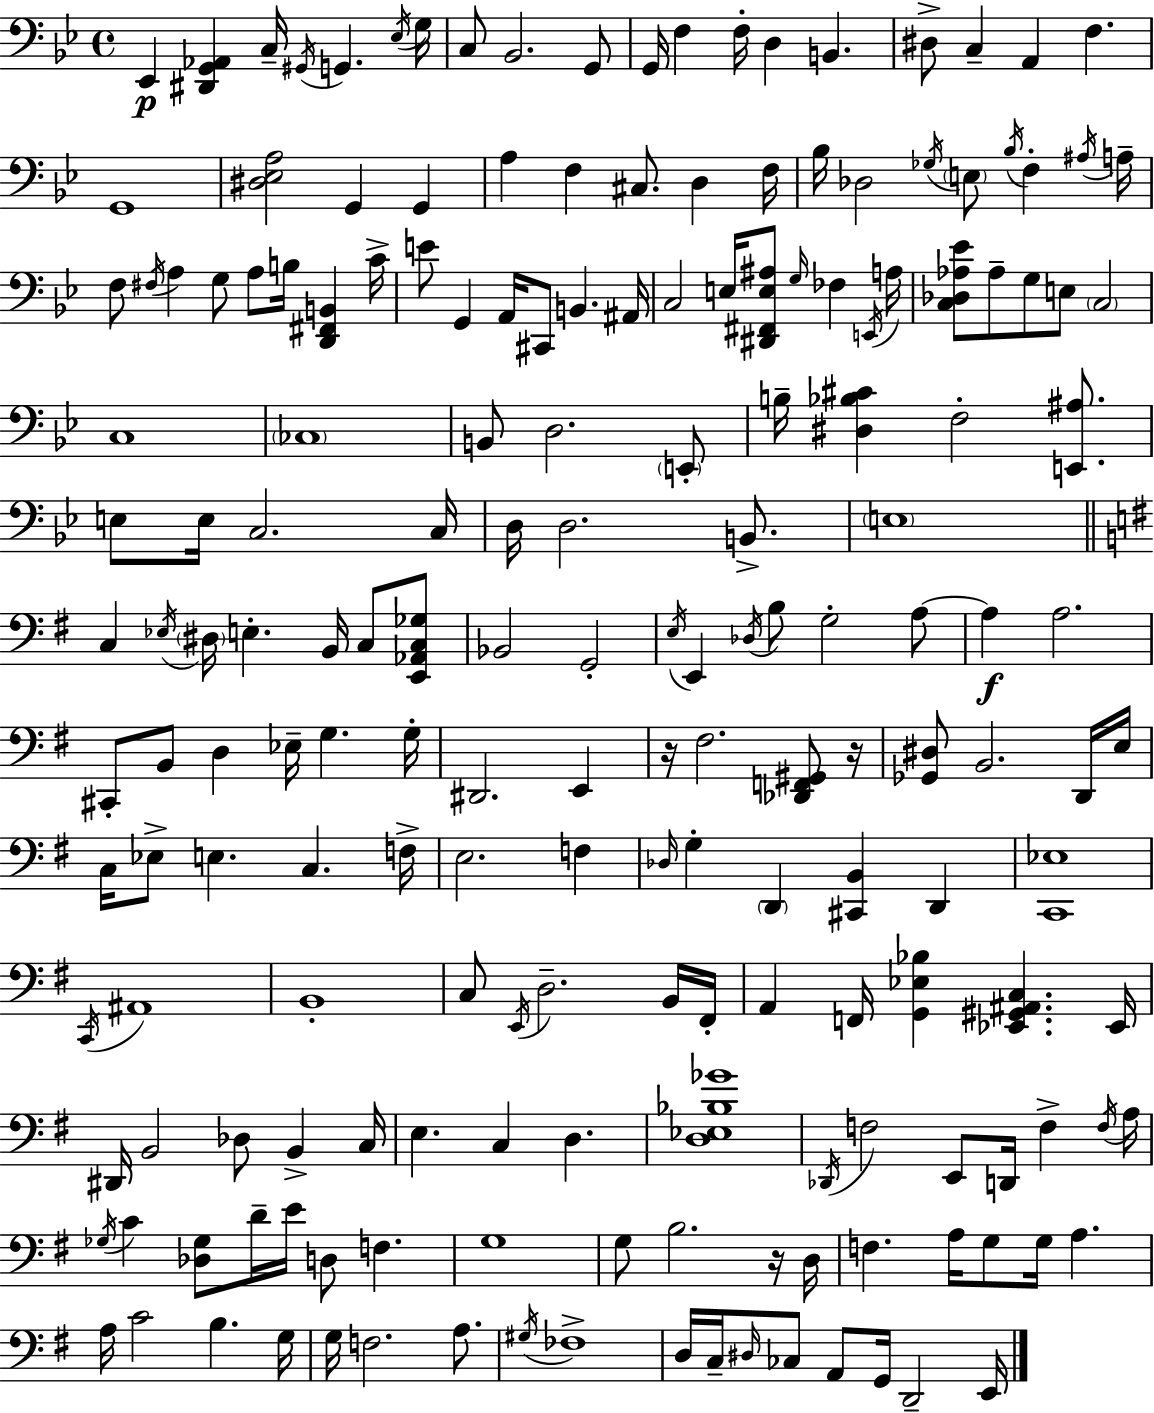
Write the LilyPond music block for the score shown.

{
  \clef bass
  \time 4/4
  \defaultTimeSignature
  \key g \minor
  ees,4\p <dis, g, aes,>4 c16-- \acciaccatura { gis,16 } g,4. \acciaccatura { ees16 } g16 | c8 bes,2. g,8 | g,16 f4 f16-. d4 b,4. | dis8-> c4-- a,4 f4. | \break g,1 | <dis ees a>2 g,4 g,4 | a4 f4 cis8. d4 f16 | bes16 des2 \acciaccatura { ges16 } \parenthesize e8 \acciaccatura { bes16 } f4-. \acciaccatura { ais16 } a16-- | \break f8 \acciaccatura { fis16 } a4 g8 a8 b16 <d, fis, b,>4 c'16-> | e'8 g,4 a,16 cis,8 b,4. ais,16 | c2 e16 <dis, fis, e ais>8 \grace { g16 } fes4 \acciaccatura { e,16 } a16 | <c des aes ees'>8 aes8-- g8 e8 \parenthesize c2 | \break c1 | \parenthesize ces1 | b,8 d2. \parenthesize e,8-. | b16-- <dis bes cis'>4 f2-. <e, ais>8. | \break e8 e16 c2. c16 | d16 d2. b,8.-> | \parenthesize e1 | \bar "||" \break \key e \minor c4 \acciaccatura { ees16 } \parenthesize dis16 e4.-. b,16 c8 <e, aes, c ges>8 | bes,2 g,2-. | \acciaccatura { e16 } e,4 \acciaccatura { des16 } b8 g2-. a8~ | a4\f a2. | \break cis,8-. b,8 d4 ees16-- g4. g16-. | dis,2. e,4 | r16 fis2. <des, f, gis,>8 r16 | <ges, dis>8 b,2. d,16 e16 | \break c16 ees8-> e4. c4. f16-> | e2. f4 | \grace { des16 } g4-. \parenthesize d,4 <cis, b,>4 d,4 | <c, ees>1 | \break \acciaccatura { c,16 } ais,1 | b,1-. | c8 \acciaccatura { e,16 } d2.-- b,16 fis,16-. | a,4 f,16 <g, ees bes>4 <ees, gis, ais, c>4. ees,16 | \break dis,16 b,2 des8 b,4-> c16 | e4. c4 d4. | <d ees bes ges'>1 | \acciaccatura { des,16 } f2 e,8 d,16 f4-> \acciaccatura { f16 } a16 | \break \acciaccatura { ges16 } c'4 <des ges>8 d'16-- e'16 d8 f4. | g1 | g8 b2. r16 d16 | f4. a16 g8 g16 a4. | \break a16 c'2 b4. g16 | g16 f2. a8. | \acciaccatura { gis16 } fes1-> | d16 c16-- \grace { dis16 } ces8 a,8 g,16 d,2-- e,16 | \break \bar "|."
}